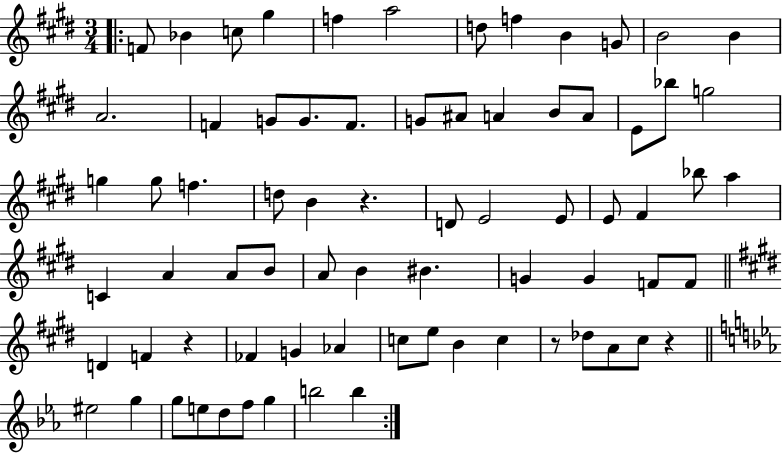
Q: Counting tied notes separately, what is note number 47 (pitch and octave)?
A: F4